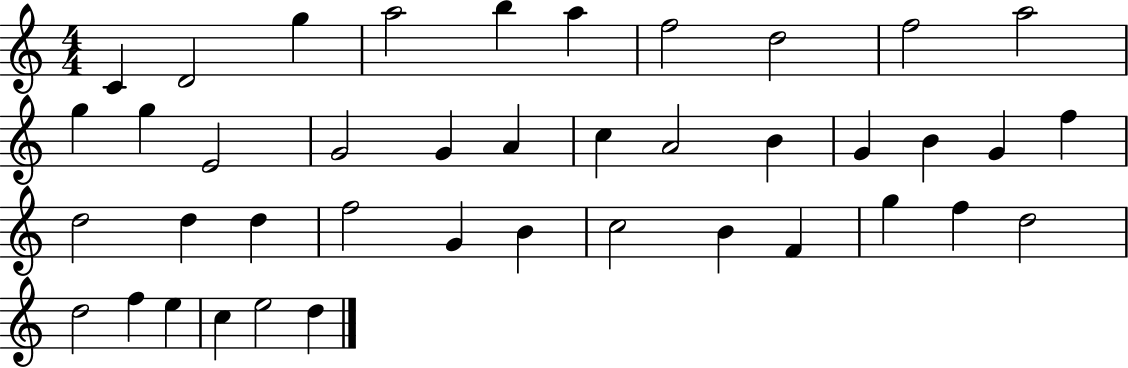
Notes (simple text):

C4/q D4/h G5/q A5/h B5/q A5/q F5/h D5/h F5/h A5/h G5/q G5/q E4/h G4/h G4/q A4/q C5/q A4/h B4/q G4/q B4/q G4/q F5/q D5/h D5/q D5/q F5/h G4/q B4/q C5/h B4/q F4/q G5/q F5/q D5/h D5/h F5/q E5/q C5/q E5/h D5/q